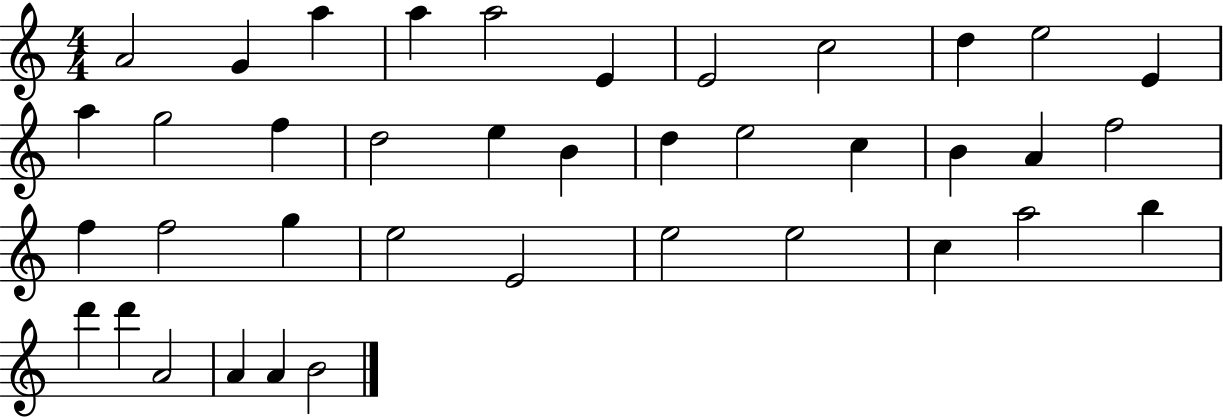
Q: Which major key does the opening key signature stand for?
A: C major